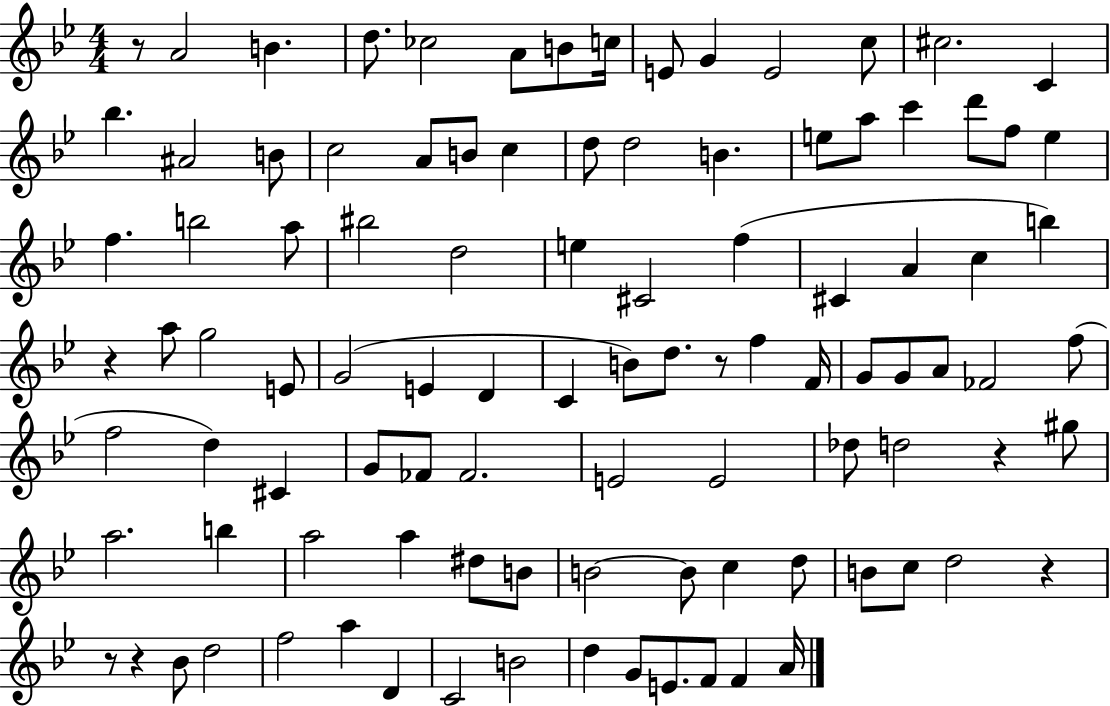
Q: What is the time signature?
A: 4/4